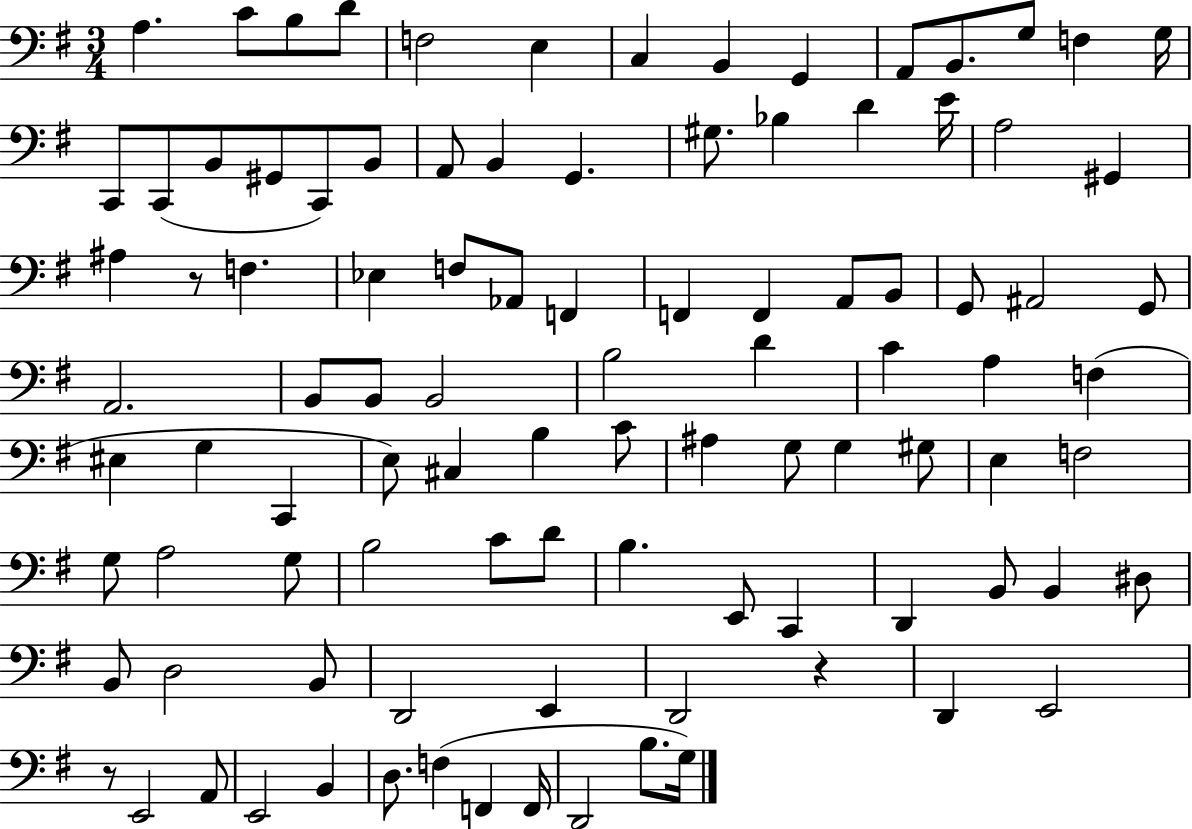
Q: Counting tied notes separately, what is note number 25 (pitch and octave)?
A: Bb3